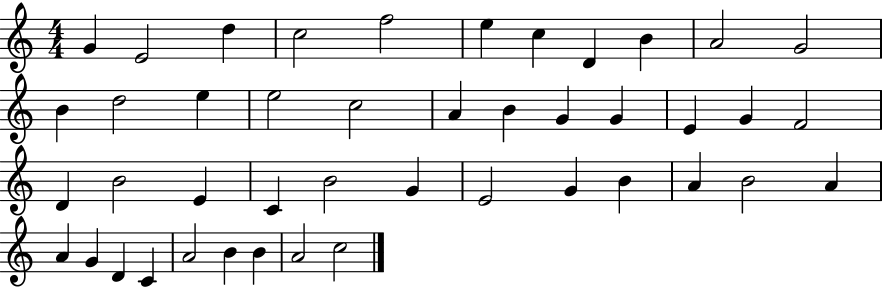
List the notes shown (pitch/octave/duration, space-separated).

G4/q E4/h D5/q C5/h F5/h E5/q C5/q D4/q B4/q A4/h G4/h B4/q D5/h E5/q E5/h C5/h A4/q B4/q G4/q G4/q E4/q G4/q F4/h D4/q B4/h E4/q C4/q B4/h G4/q E4/h G4/q B4/q A4/q B4/h A4/q A4/q G4/q D4/q C4/q A4/h B4/q B4/q A4/h C5/h